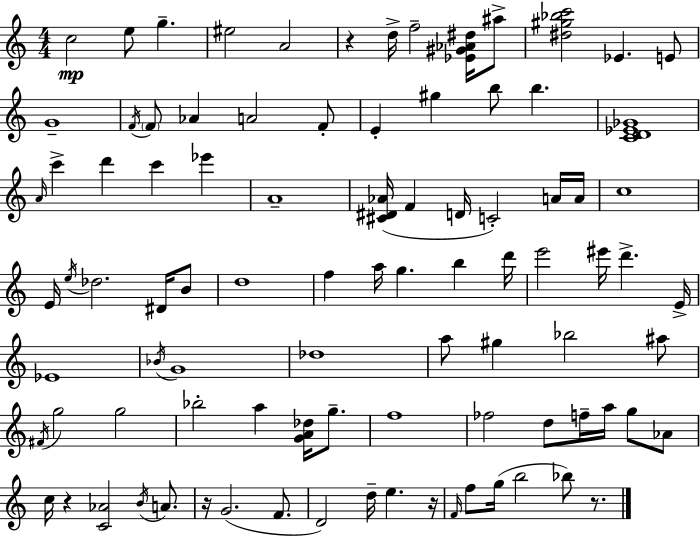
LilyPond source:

{
  \clef treble
  \numericTimeSignature
  \time 4/4
  \key a \minor
  c''2\mp e''8 g''4.-- | eis''2 a'2 | r4 d''16-> f''2-- <ees' gis' aes' dis''>16 ais''8-> | <dis'' gis'' bes'' c'''>2 ees'4. e'8 | \break g'1-- | \acciaccatura { f'16 } \parenthesize f'8 aes'4 a'2 f'8-. | e'4-. gis''4 b''8 b''4. | <c' d' ees' ges'>1 | \break \grace { a'16 } c'''4-> d'''4 c'''4 ees'''4 | a'1-- | <cis' dis' aes'>16( f'4 d'16 c'2-.) a'16 a'16 | c''1 | \break e'16 \acciaccatura { e''16 } des''2. dis'16 b'8 | d''1 | f''4 a''16 g''4. b''4 d'''16 | e'''2 eis'''16 d'''4.-> e'16-> | \break ees'1 | \acciaccatura { bes'16 } g'1 | des''1 | a''8 gis''4 bes''2 ais''8 | \break \acciaccatura { fis'16 } g''2 g''2 | bes''2-. a''4 <g' a' des''>16 g''8.-- | f''1 | fes''2 d''8 f''16-- a''16 g''8 aes'8 | \break c''16 r4 <c' aes'>2 \acciaccatura { b'16 } a'8. | r16 g'2.( f'8. | d'2) d''16-- e''4. r16 | \grace { f'16 } f''8 g''16( b''2 bes''8) r8. | \break \bar "|."
}